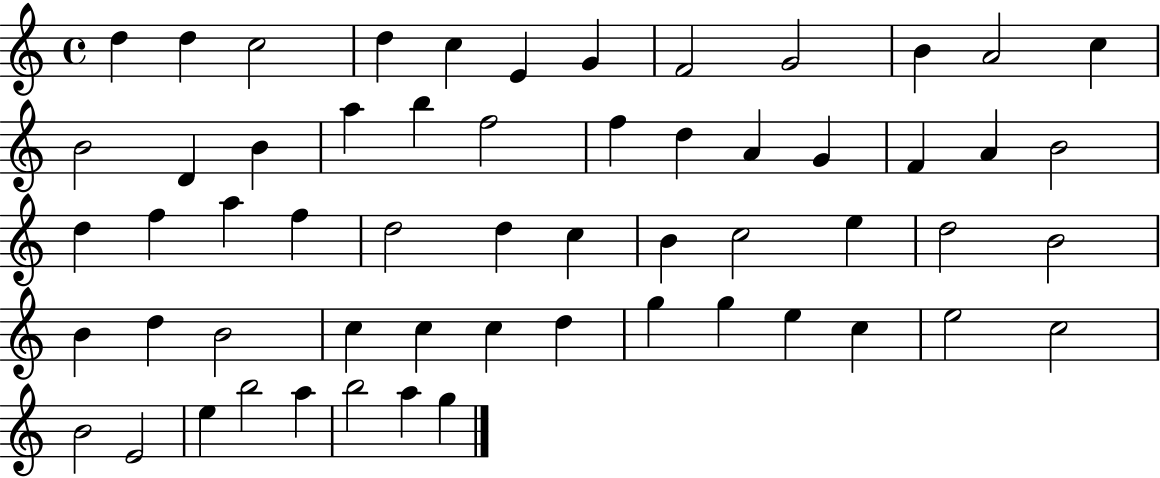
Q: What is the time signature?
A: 4/4